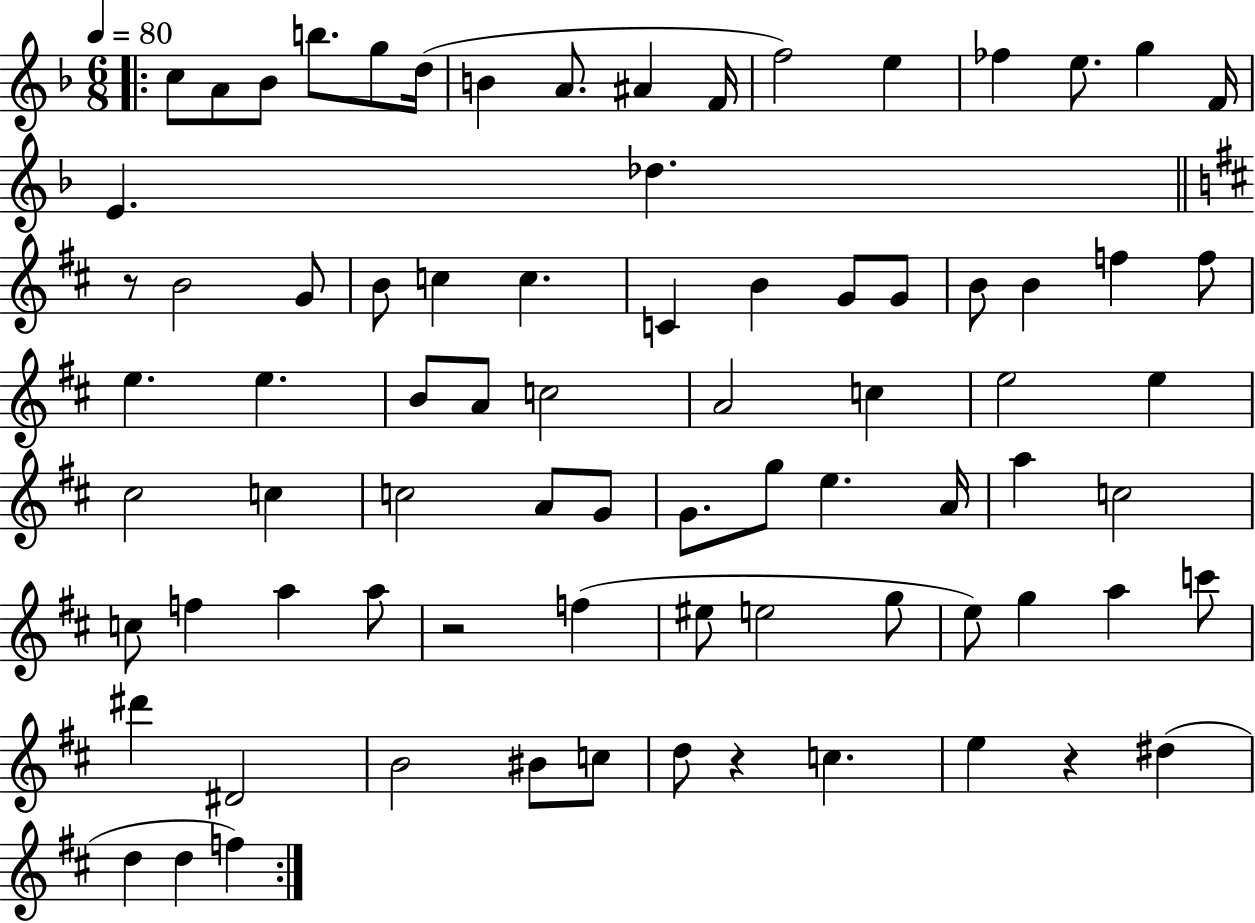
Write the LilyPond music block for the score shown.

{
  \clef treble
  \numericTimeSignature
  \time 6/8
  \key f \major
  \tempo 4 = 80
  \repeat volta 2 { \bar ".|:" c''8 a'8 bes'8 b''8. g''8 d''16( | b'4 a'8. ais'4 f'16 | f''2) e''4 | fes''4 e''8. g''4 f'16 | \break e'4. des''4. | \bar "||" \break \key b \minor r8 b'2 g'8 | b'8 c''4 c''4. | c'4 b'4 g'8 g'8 | b'8 b'4 f''4 f''8 | \break e''4. e''4. | b'8 a'8 c''2 | a'2 c''4 | e''2 e''4 | \break cis''2 c''4 | c''2 a'8 g'8 | g'8. g''8 e''4. a'16 | a''4 c''2 | \break c''8 f''4 a''4 a''8 | r2 f''4( | eis''8 e''2 g''8 | e''8) g''4 a''4 c'''8 | \break dis'''4 dis'2 | b'2 bis'8 c''8 | d''8 r4 c''4. | e''4 r4 dis''4( | \break d''4 d''4 f''4) | }
}